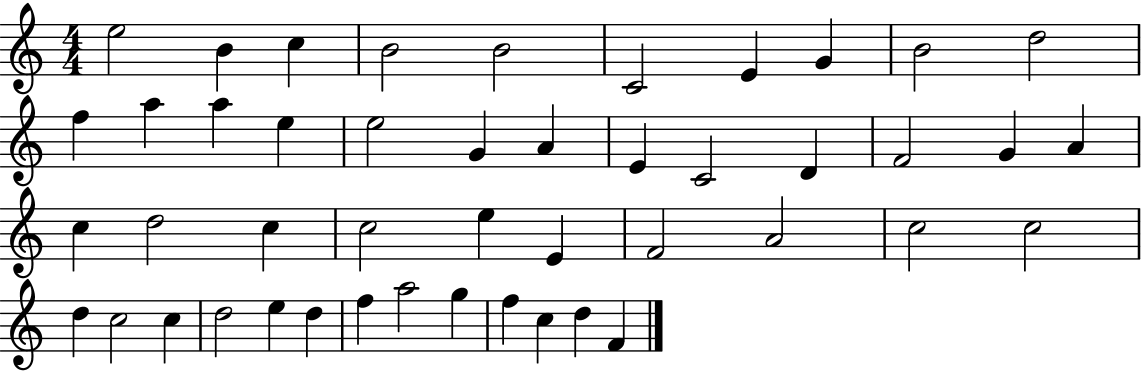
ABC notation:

X:1
T:
M:4/4
L:1/8
K:C
e4 B2 c2 | B4 B4 | C4 E2 G2 | B4 d4 |
f2 a2 a2 e2 | e4 G2 A2 | E2 C4 D2 | F4 G2 A2 |
c2 d4 c2 | c4 e2 E2 | F4 A4 | c4 c4 |
d2 c4 c2 | d4 e2 d2 | f2 a4 g2 | f2 c2 d2 F2 |]